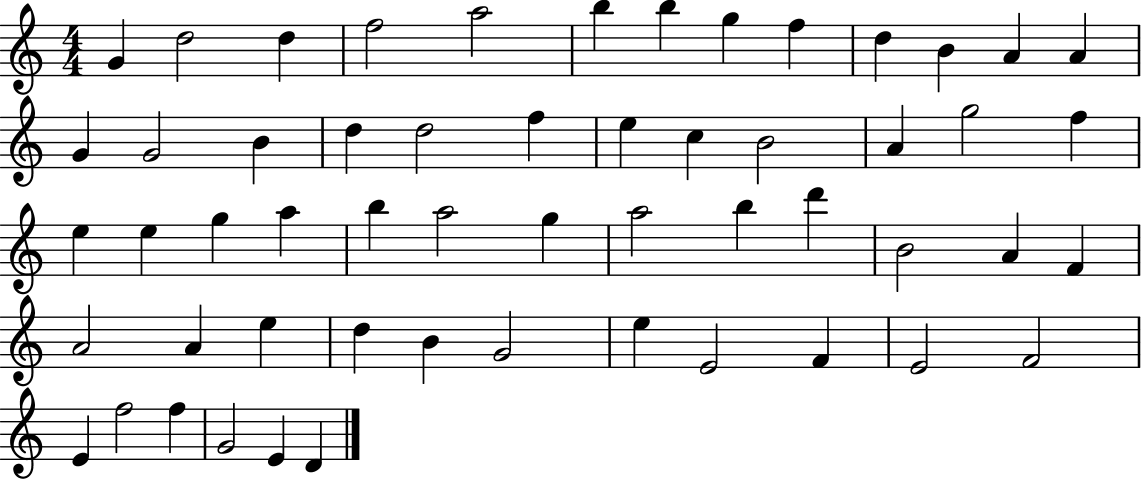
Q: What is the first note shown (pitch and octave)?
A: G4